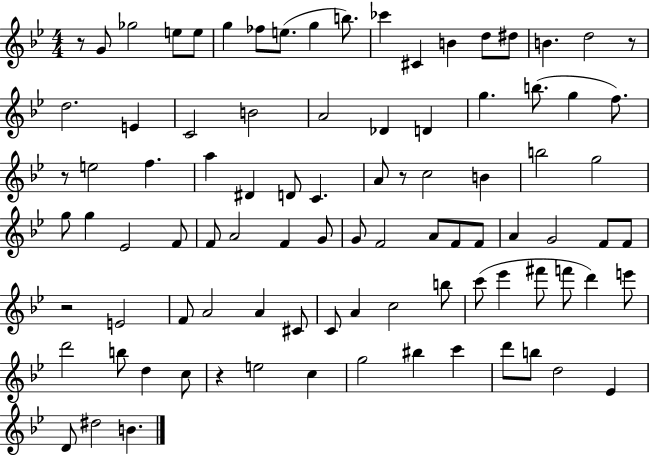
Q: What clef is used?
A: treble